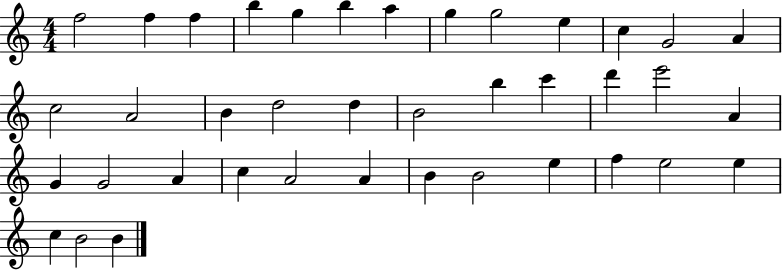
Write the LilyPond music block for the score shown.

{
  \clef treble
  \numericTimeSignature
  \time 4/4
  \key c \major
  f''2 f''4 f''4 | b''4 g''4 b''4 a''4 | g''4 g''2 e''4 | c''4 g'2 a'4 | \break c''2 a'2 | b'4 d''2 d''4 | b'2 b''4 c'''4 | d'''4 e'''2 a'4 | \break g'4 g'2 a'4 | c''4 a'2 a'4 | b'4 b'2 e''4 | f''4 e''2 e''4 | \break c''4 b'2 b'4 | \bar "|."
}